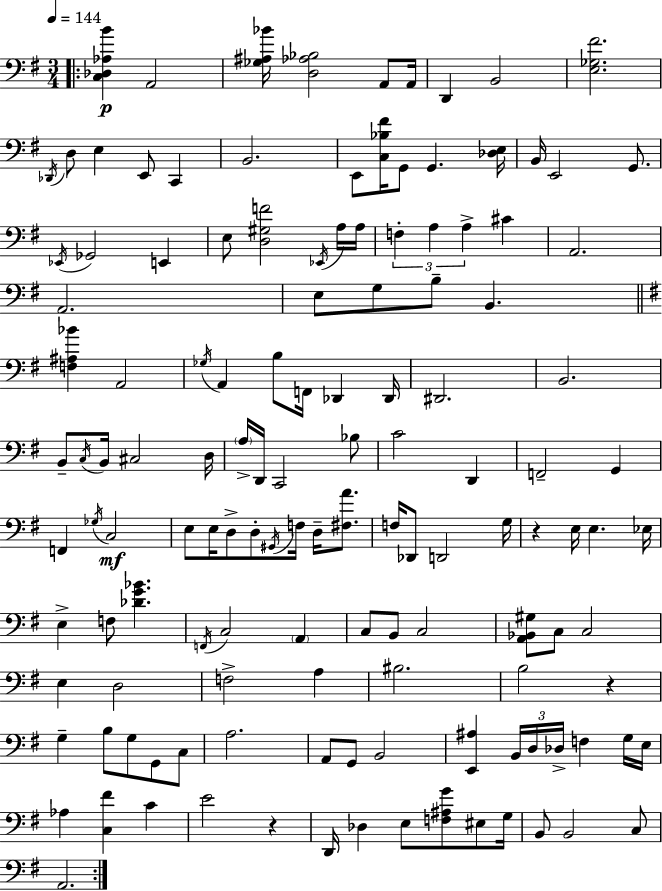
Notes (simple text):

[C3,Db3,Ab3,B4]/q A2/h [Gb3,A#3,Bb4]/s [D3,Ab3,Bb3]/h A2/e A2/s D2/q B2/h [E3,Gb3,F#4]/h. {Db2/s} D3/e E3/q E2/e C2/q B2/h. E2/e [C3,Bb3,F#4]/s G2/e G2/q. [Db3,E3]/s B2/s E2/h G2/e. {Eb2/s} Gb2/h E2/q E3/e [D3,G#3,F4]/h {Eb2/s} A3/s A3/s 3(F3/q A3/q A3/q) C#4/q A2/h. A2/h. E3/e G3/e B3/e B2/q. [F3,A#3,Bb4]/q A2/h {Gb3/s} A2/q B3/e F2/s Db2/q Db2/s D#2/h. B2/h. B2/e {C3/s} B2/s C#3/h D3/s A3/s D2/s C2/h Bb3/e C4/h D2/q F2/h G2/q F2/q {Gb3/s} C3/h E3/e E3/s D3/e D3/e {G#2/s} F3/s D3/s [F#3,A4]/e. F3/s Db2/e D2/h G3/s R/q E3/s E3/q. Eb3/s E3/q F3/e [Db4,G4,Bb4]/q. {F2/s} C3/h A2/q C3/e B2/e C3/h [A2,Bb2,G#3]/e C3/e C3/h E3/q D3/h F3/h A3/q B#3/h. B3/h R/q G3/q B3/e G3/e G2/e C3/e A3/h. A2/e G2/e B2/h [E2,A#3]/q 3(B2/s D3/s Db3/s) F3/q G3/s E3/s Ab3/q [C3,F#4]/q C4/q E4/h R/q D2/s Db3/q E3/e [F3,A#3,G4]/e E#3/e G3/s B2/e B2/h C3/e A2/h.